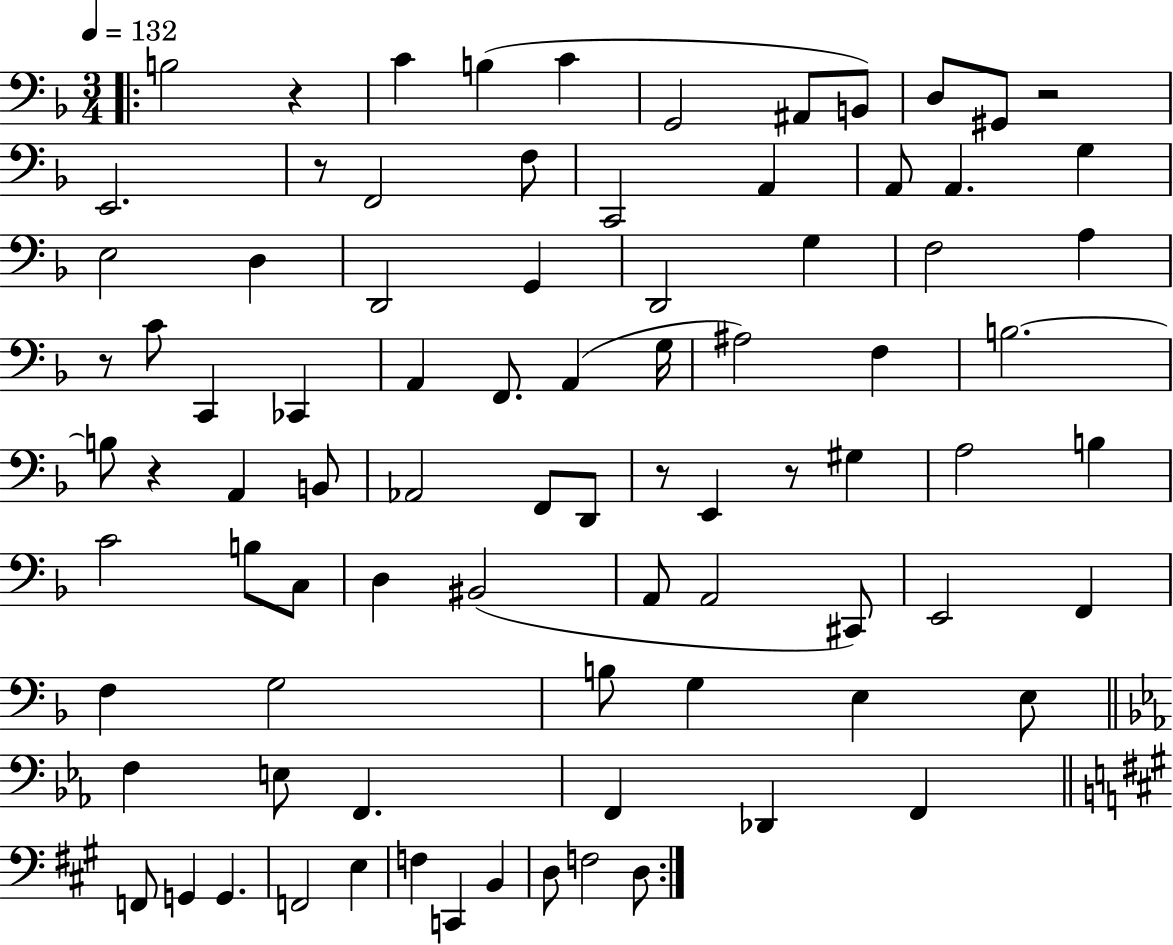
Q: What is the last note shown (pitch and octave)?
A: D3